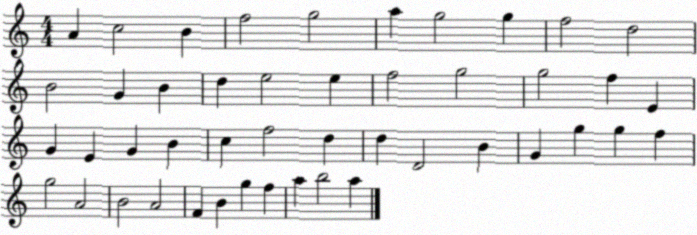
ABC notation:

X:1
T:
M:4/4
L:1/8
K:C
A2 c4 B2 | f4 g4 | a2 g4 g2 | f4 d4 |
B4 G2 B2 | d2 e4 e2 | f4 g4 | g4 f2 E2 |
G2 E2 G2 B2 | c2 f4 d2 | d2 D4 B2 | G2 g2 g2 f2 |
g4 A4 | B4 A4 | F2 B2 g2 f2 | a2 b4 a2 |]